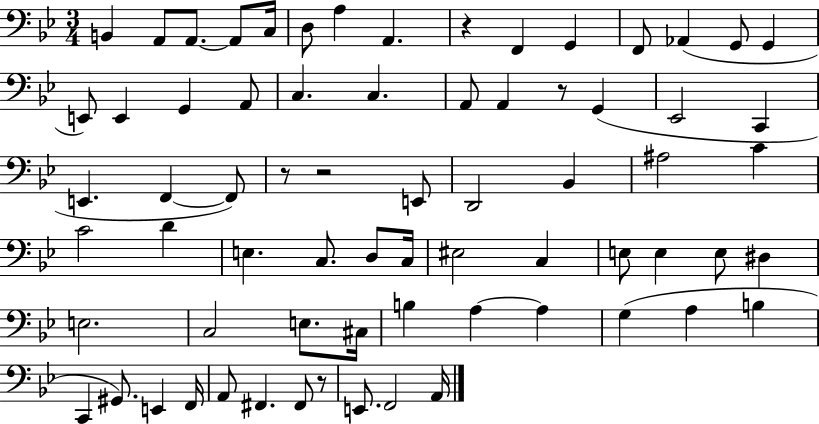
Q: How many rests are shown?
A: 5